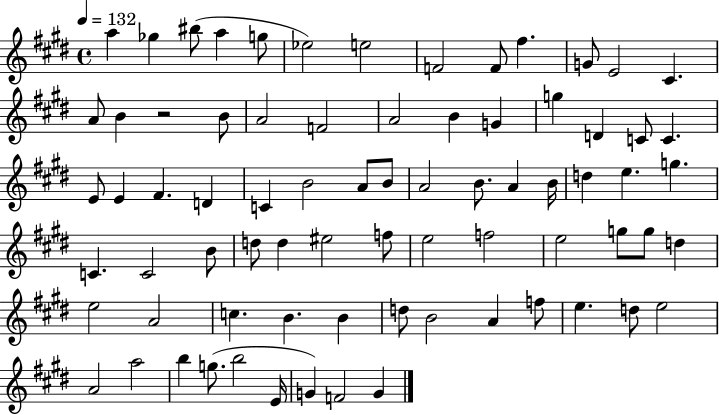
A5/q Gb5/q B#5/e A5/q G5/e Eb5/h E5/h F4/h F4/e F#5/q. G4/e E4/h C#4/q. A4/e B4/q R/h B4/e A4/h F4/h A4/h B4/q G4/q G5/q D4/q C4/e C4/q. E4/e E4/q F#4/q. D4/q C4/q B4/h A4/e B4/e A4/h B4/e. A4/q B4/s D5/q E5/q. G5/q. C4/q. C4/h B4/e D5/e D5/q E#5/h F5/e E5/h F5/h E5/h G5/e G5/e D5/q E5/h A4/h C5/q. B4/q. B4/q D5/e B4/h A4/q F5/e E5/q. D5/e E5/h A4/h A5/h B5/q G5/e. B5/h E4/s G4/q F4/h G4/q